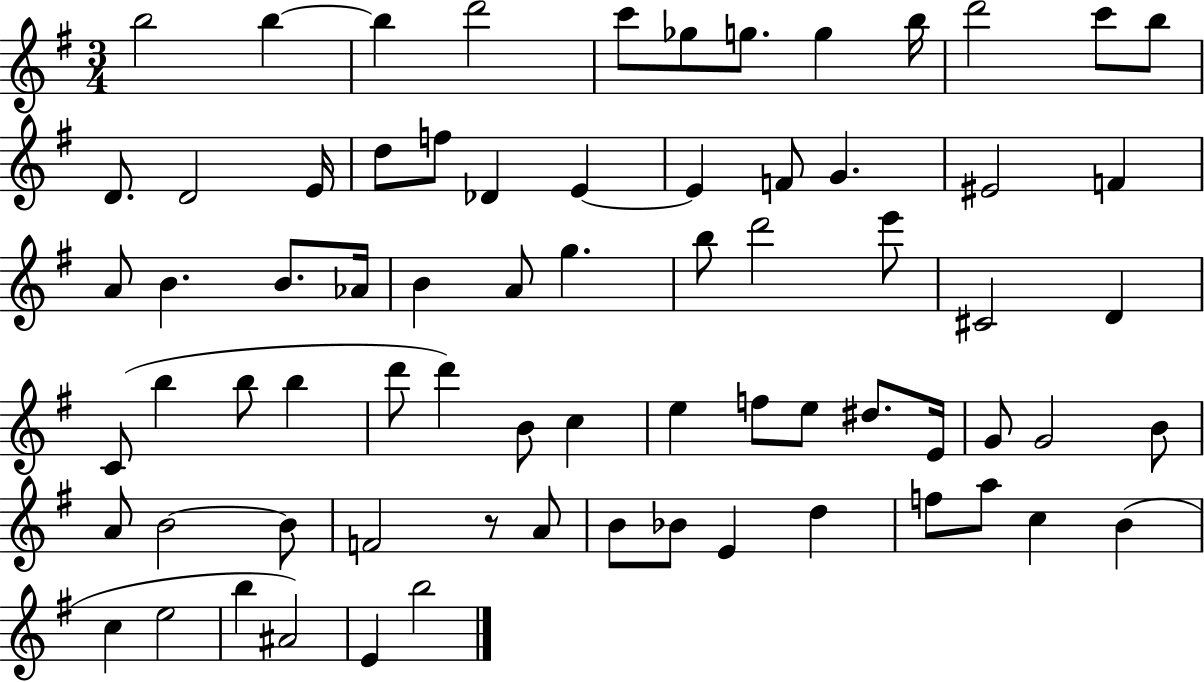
{
  \clef treble
  \numericTimeSignature
  \time 3/4
  \key g \major
  b''2 b''4~ | b''4 d'''2 | c'''8 ges''8 g''8. g''4 b''16 | d'''2 c'''8 b''8 | \break d'8. d'2 e'16 | d''8 f''8 des'4 e'4~ | e'4 f'8 g'4. | eis'2 f'4 | \break a'8 b'4. b'8. aes'16 | b'4 a'8 g''4. | b''8 d'''2 e'''8 | cis'2 d'4 | \break c'8( b''4 b''8 b''4 | d'''8 d'''4) b'8 c''4 | e''4 f''8 e''8 dis''8. e'16 | g'8 g'2 b'8 | \break a'8 b'2~ b'8 | f'2 r8 a'8 | b'8 bes'8 e'4 d''4 | f''8 a''8 c''4 b'4( | \break c''4 e''2 | b''4 ais'2) | e'4 b''2 | \bar "|."
}